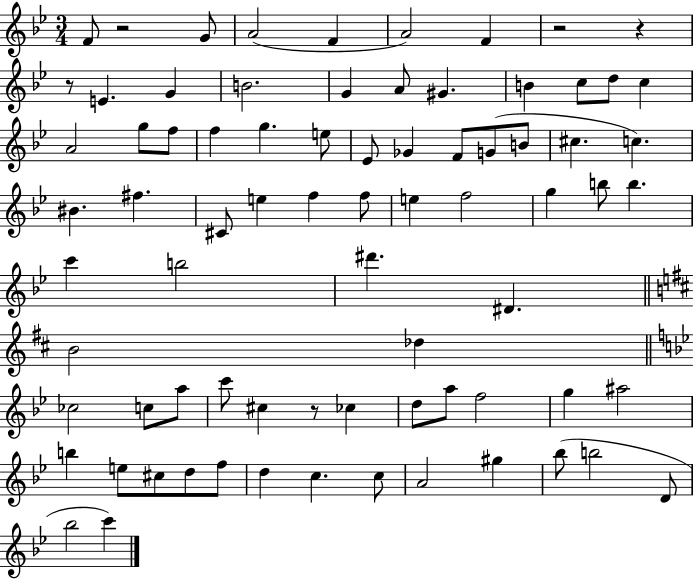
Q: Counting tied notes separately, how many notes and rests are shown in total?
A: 77